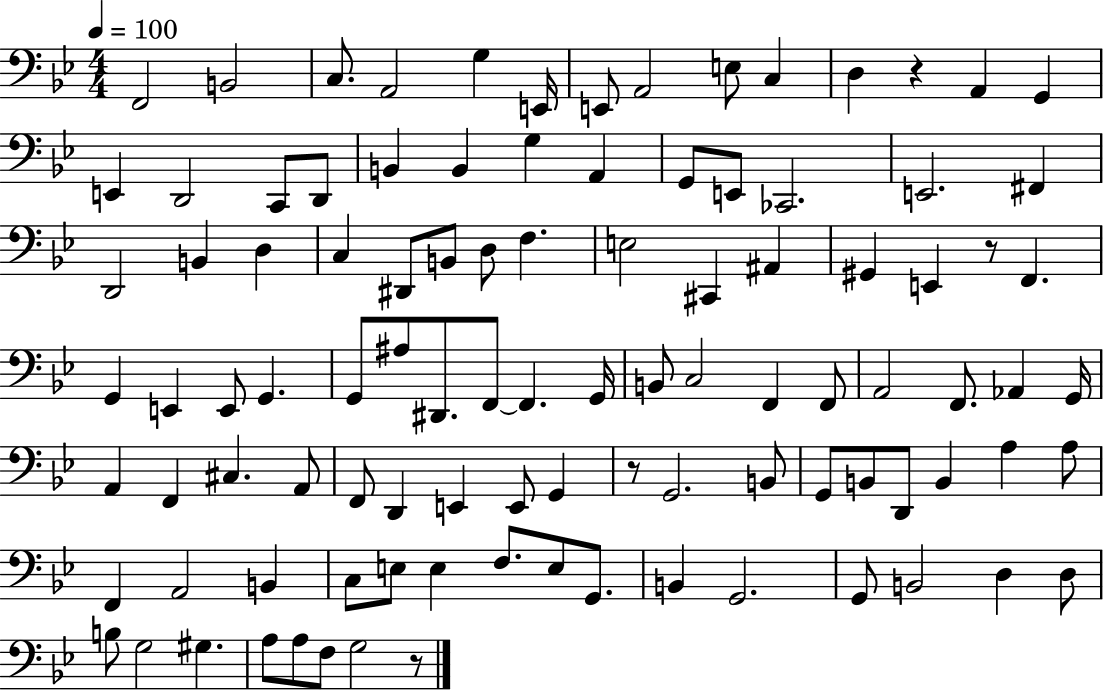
{
  \clef bass
  \numericTimeSignature
  \time 4/4
  \key bes \major
  \tempo 4 = 100
  f,2 b,2 | c8. a,2 g4 e,16 | e,8 a,2 e8 c4 | d4 r4 a,4 g,4 | \break e,4 d,2 c,8 d,8 | b,4 b,4 g4 a,4 | g,8 e,8 ces,2. | e,2. fis,4 | \break d,2 b,4 d4 | c4 dis,8 b,8 d8 f4. | e2 cis,4 ais,4 | gis,4 e,4 r8 f,4. | \break g,4 e,4 e,8 g,4. | g,8 ais8 dis,8. f,8~ f,4. g,16 | b,8 c2 f,4 f,8 | a,2 f,8. aes,4 g,16 | \break a,4 f,4 cis4. a,8 | f,8 d,4 e,4 e,8 g,4 | r8 g,2. b,8 | g,8 b,8 d,8 b,4 a4 a8 | \break f,4 a,2 b,4 | c8 e8 e4 f8. e8 g,8. | b,4 g,2. | g,8 b,2 d4 d8 | \break b8 g2 gis4. | a8 a8 f8 g2 r8 | \bar "|."
}